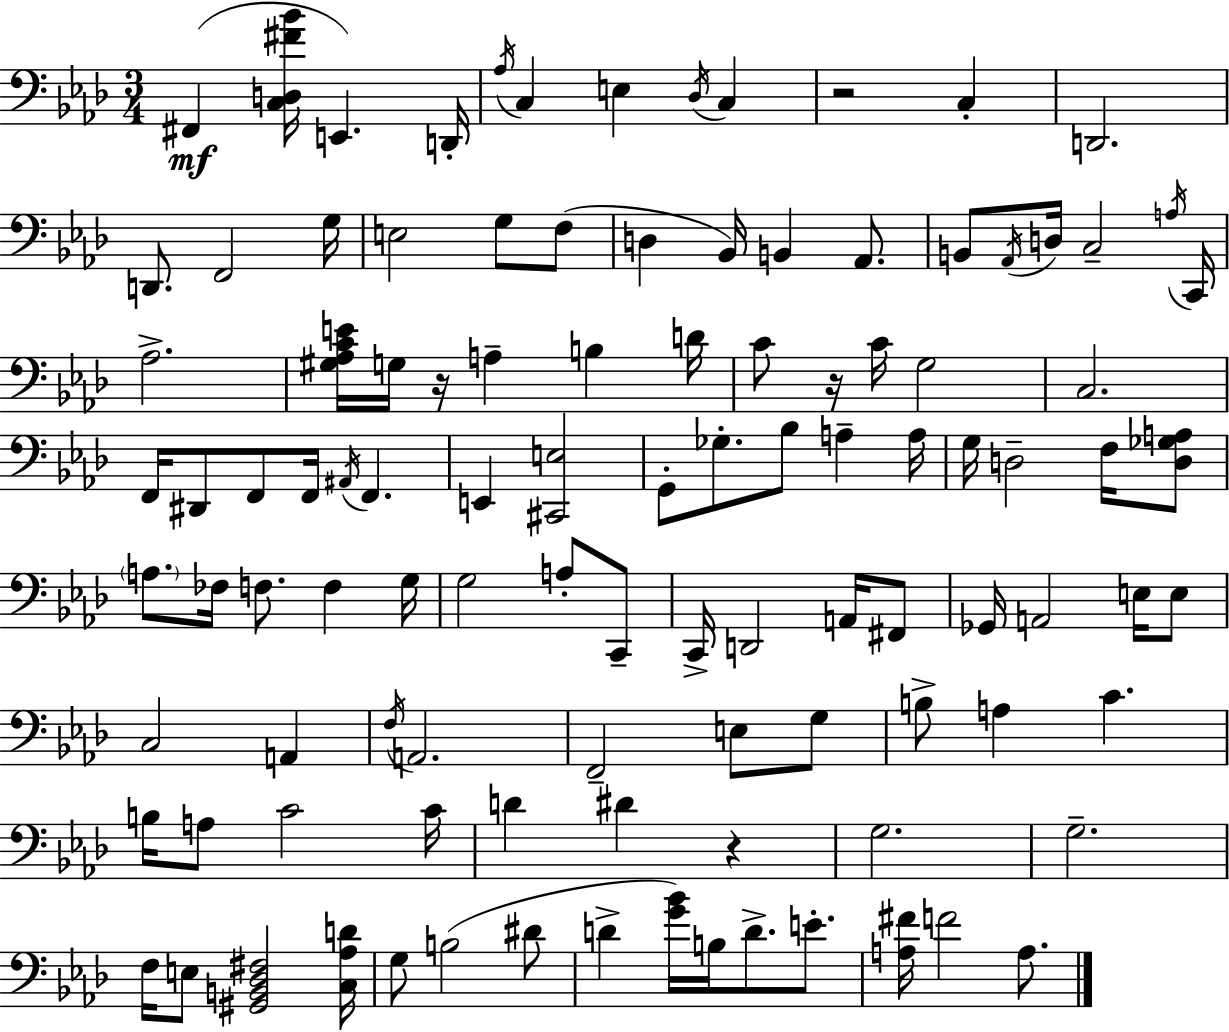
F#2/q [C3,D3,F#4,Bb4]/s E2/q. D2/s {Ab3/s} C3/q E3/q {Db3/s} C3/q R/h C3/q D2/h. D2/e. F2/h G3/s E3/h G3/e F3/e D3/q Bb2/s B2/q Ab2/e. B2/e {Ab2/s} D3/s C3/h {A3/s} C2/s Ab3/h. [G#3,Ab3,C4,E4]/s G3/s R/s A3/q B3/q D4/s C4/e R/s C4/s G3/h C3/h. F2/s D#2/e F2/e F2/s {A#2/s} F2/q. E2/q [C#2,E3]/h G2/e Gb3/e. Bb3/e A3/q A3/s G3/s D3/h F3/s [D3,Gb3,A3]/e A3/e. Fb3/s F3/e. F3/q G3/s G3/h A3/e C2/e C2/s D2/h A2/s F#2/e Gb2/s A2/h E3/s E3/e C3/h A2/q {F3/s} A2/h. F2/h E3/e G3/e B3/e A3/q C4/q. B3/s A3/e C4/h C4/s D4/q D#4/q R/q G3/h. G3/h. F3/s E3/e [G#2,B2,Db3,F#3]/h [C3,Ab3,D4]/s G3/e B3/h D#4/e D4/q [G4,Bb4]/s B3/s D4/e. E4/e. [A3,F#4]/s F4/h A3/e.